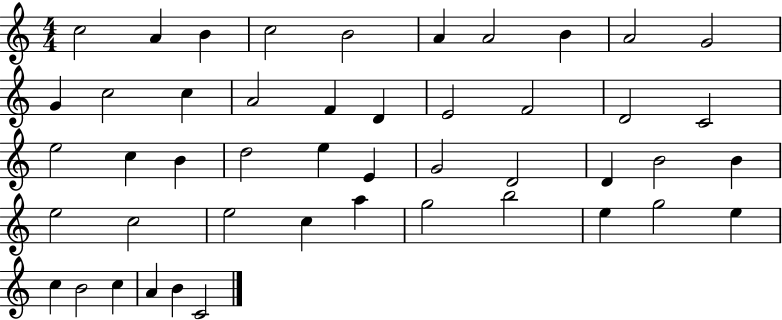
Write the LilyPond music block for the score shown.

{
  \clef treble
  \numericTimeSignature
  \time 4/4
  \key c \major
  c''2 a'4 b'4 | c''2 b'2 | a'4 a'2 b'4 | a'2 g'2 | \break g'4 c''2 c''4 | a'2 f'4 d'4 | e'2 f'2 | d'2 c'2 | \break e''2 c''4 b'4 | d''2 e''4 e'4 | g'2 d'2 | d'4 b'2 b'4 | \break e''2 c''2 | e''2 c''4 a''4 | g''2 b''2 | e''4 g''2 e''4 | \break c''4 b'2 c''4 | a'4 b'4 c'2 | \bar "|."
}